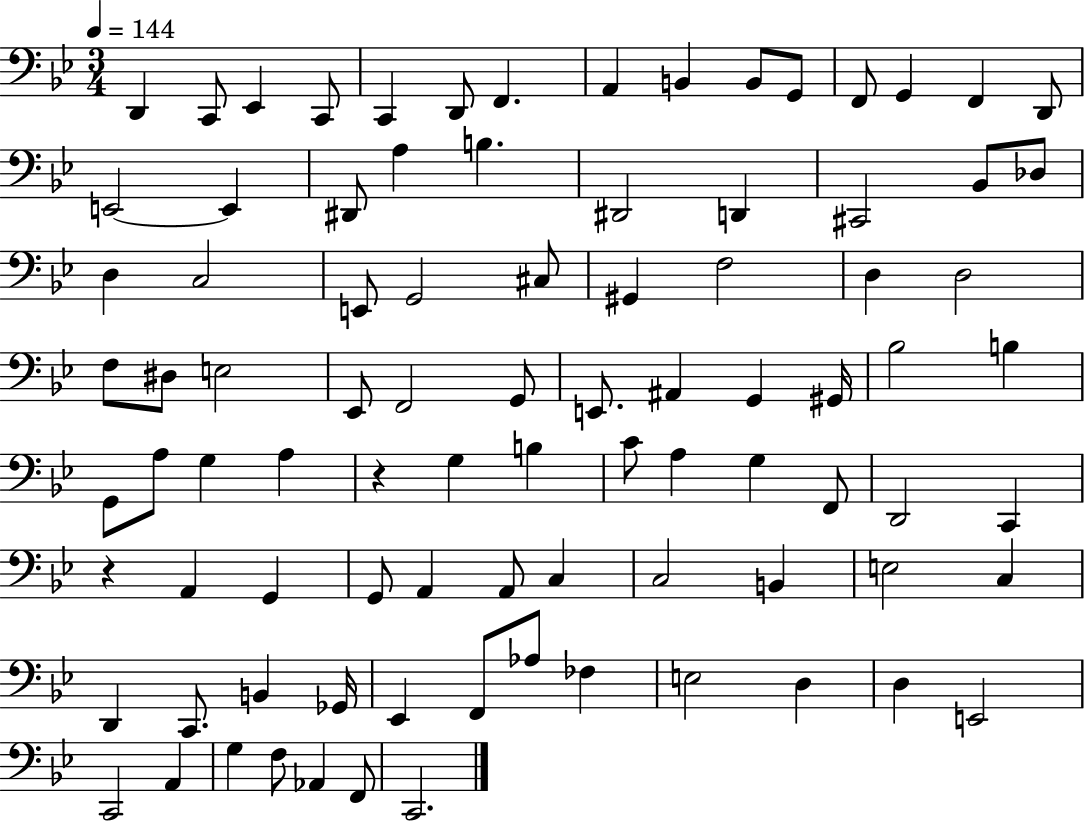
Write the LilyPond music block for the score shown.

{
  \clef bass
  \numericTimeSignature
  \time 3/4
  \key bes \major
  \tempo 4 = 144
  d,4 c,8 ees,4 c,8 | c,4 d,8 f,4. | a,4 b,4 b,8 g,8 | f,8 g,4 f,4 d,8 | \break e,2~ e,4 | dis,8 a4 b4. | dis,2 d,4 | cis,2 bes,8 des8 | \break d4 c2 | e,8 g,2 cis8 | gis,4 f2 | d4 d2 | \break f8 dis8 e2 | ees,8 f,2 g,8 | e,8. ais,4 g,4 gis,16 | bes2 b4 | \break g,8 a8 g4 a4 | r4 g4 b4 | c'8 a4 g4 f,8 | d,2 c,4 | \break r4 a,4 g,4 | g,8 a,4 a,8 c4 | c2 b,4 | e2 c4 | \break d,4 c,8. b,4 ges,16 | ees,4 f,8 aes8 fes4 | e2 d4 | d4 e,2 | \break c,2 a,4 | g4 f8 aes,4 f,8 | c,2. | \bar "|."
}